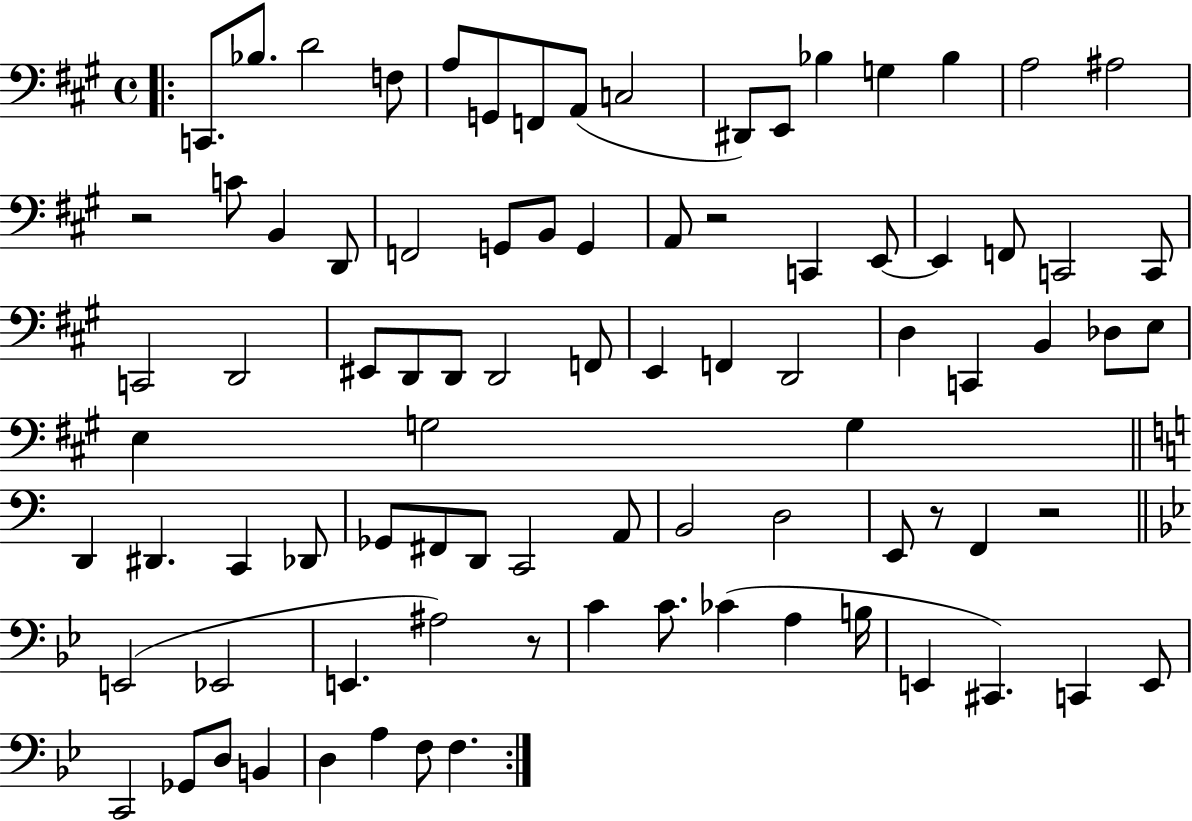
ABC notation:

X:1
T:
M:C
L:1/8
K:A clef=bass
|: =C,,3/2 _B,3/2 D4 =F, | A, =G,, =F,, (A,, =C,4 | ^D,,) E,, _B,2 =G,2 _B,2 | A,4 ^A,4 |
z4 =C B,,2 D,, | =F,,4 =G,, B,, =G,,2 | A,, z4 =C,,2 E,,- | E,,2 =F,, =C,,4 =C,, |
=C,,4 D,,4 | ^E,, D,, D,, D,,4 =F,, | E,,2 =F,,2 D,,4 | D,2 =C,,2 B,,2 _D, E, |
E,2 =G,4 =G,2 ||
K:Am clef=bass
D,,2 ^D,,3 C,,2 _D,, | _G,, ^F,, D,, C,,4 A,, | B,,4 D,4 | E,, z F,,2 z4 ||
K:Bb clef=bass
(=E,,4 _E,,4 | =E,,3 ^A,4) z | C2 C3/2 (_C2 A,2 =B,/2 | =E,,2 ^C,,3) =C,,2 =E,, |
C,,4 _G,, D, =B,,2 | D,2 A,2 F, F,3 :|